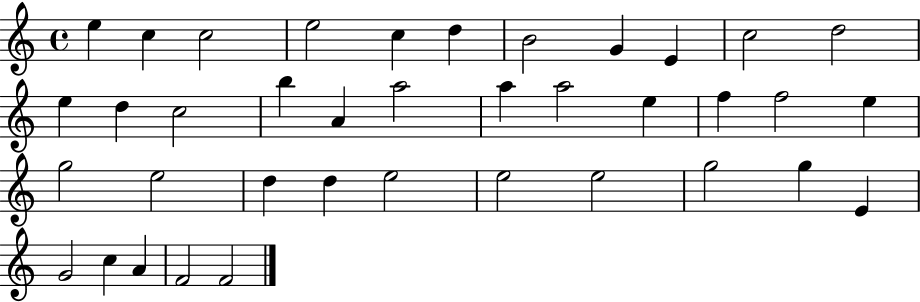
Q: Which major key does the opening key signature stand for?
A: C major